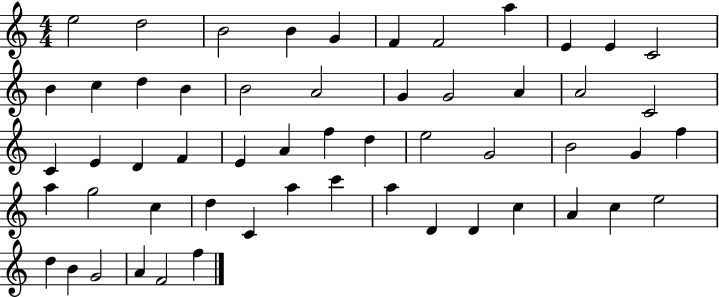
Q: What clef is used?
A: treble